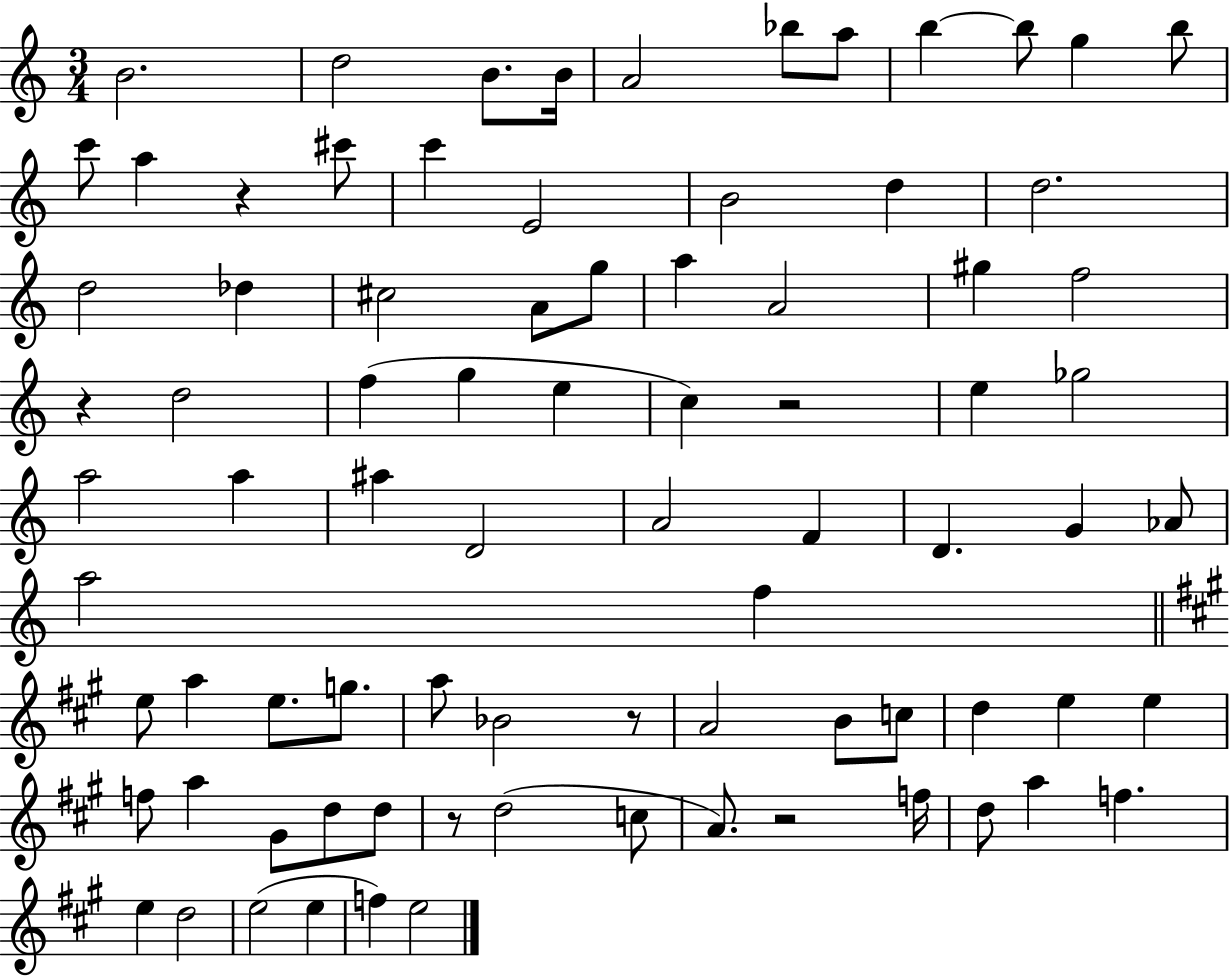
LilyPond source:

{
  \clef treble
  \numericTimeSignature
  \time 3/4
  \key c \major
  b'2. | d''2 b'8. b'16 | a'2 bes''8 a''8 | b''4~ b''8 g''4 b''8 | \break c'''8 a''4 r4 cis'''8 | c'''4 e'2 | b'2 d''4 | d''2. | \break d''2 des''4 | cis''2 a'8 g''8 | a''4 a'2 | gis''4 f''2 | \break r4 d''2 | f''4( g''4 e''4 | c''4) r2 | e''4 ges''2 | \break a''2 a''4 | ais''4 d'2 | a'2 f'4 | d'4. g'4 aes'8 | \break a''2 f''4 | \bar "||" \break \key a \major e''8 a''4 e''8. g''8. | a''8 bes'2 r8 | a'2 b'8 c''8 | d''4 e''4 e''4 | \break f''8 a''4 gis'8 d''8 d''8 | r8 d''2( c''8 | a'8.) r2 f''16 | d''8 a''4 f''4. | \break e''4 d''2 | e''2( e''4 | f''4) e''2 | \bar "|."
}